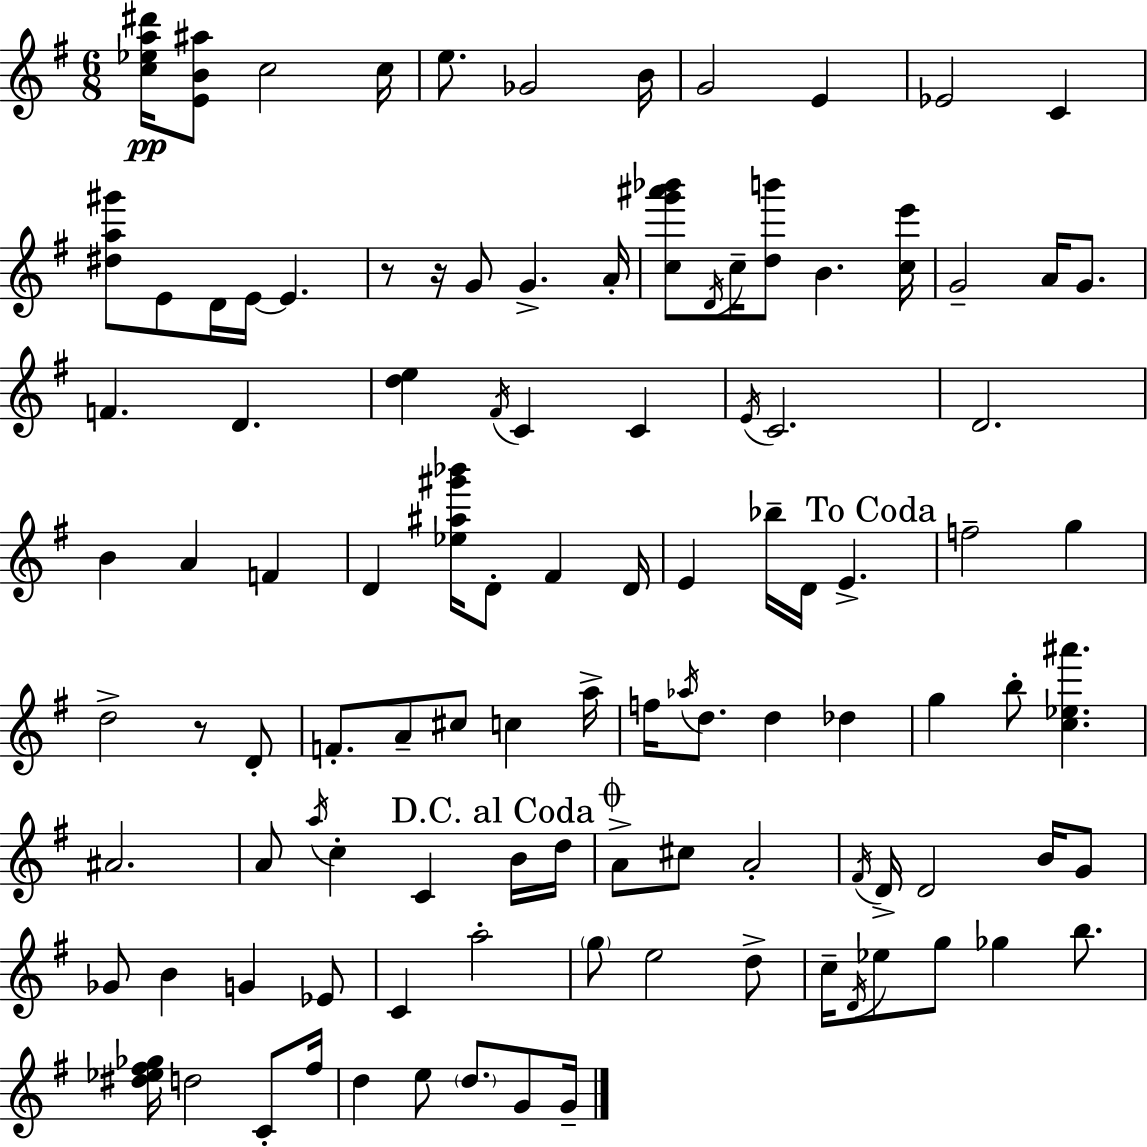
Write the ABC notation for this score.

X:1
T:
M:6/8
L:1/8
K:Em
!pp![c_ea^d']/2 [=EB^a] c4 c/2 | e3/2 _G4 B/2 | G4 E2 | _E4 C2 |
[^da^g'] E =D/2 E/2- E3 | z z/2 G !accent!G3 .A/2 | [cg'^a'_b'] {/D/2} !tenuto!c/2 [d=b'] =B3 [ce']/2 | !tenuto!G4 A/2 G3/2 |
=F3 D3 | [de]2 {/F/2} C2 C2 | {/E/2} C6 | D6 |
B2 A2 =F2 | D2 [_e^a^g'_b']/2 .D F2 D/2 | E2 !tenuto!_b/2 D/2 !accent!E3 "^To Coda"| !tenuto!=f4 g2 |
!accent!d4 z .D | .=F3/2 !tenuto!A ^c =c2 !accent!a/2 | =f/2 {/_a/2} d3/2 d2 _d2 | g2 .b [c_e^a']3 |
^A6 | A {/a/2} .c2 C2 B/2 d/2 "^D.C. al Coda"| !coda!!accent!A ^c .A4 | {/F/2} !accent!D/2 D4 B/2 G |
_G B2 =G2 _E | C2 .a4 | g e4 !accent!d | !tenuto!c/2 {/D/2} _e g _g2 b3/2 |
[^d_ef_g]/2 =d4 .C f/2 | d2 e d3/2 G !tenuto!G/2 |]